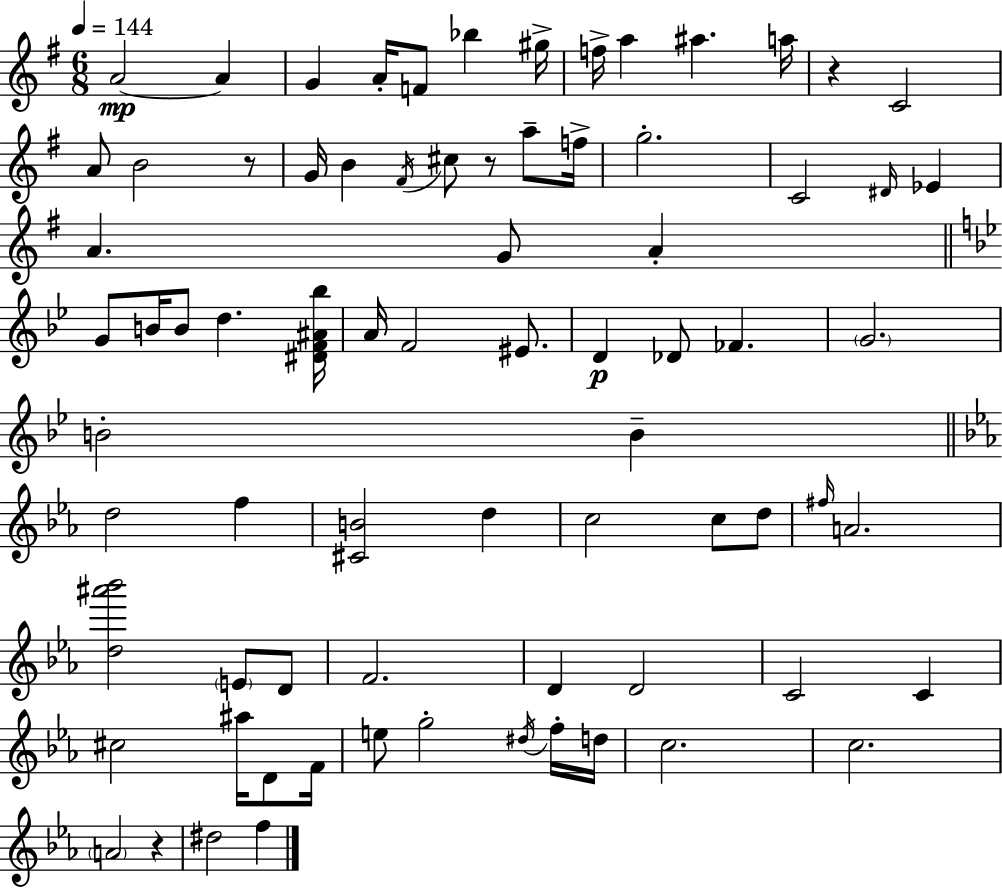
A4/h A4/q G4/q A4/s F4/e Bb5/q G#5/s F5/s A5/q A#5/q. A5/s R/q C4/h A4/e B4/h R/e G4/s B4/q {F#4/s} C#5/e R/e A5/e F5/s G5/h. C4/h {D#4/s} Eb4/q A4/q. G4/e A4/q G4/e B4/s B4/e D5/q. [D#4,F4,A#4,Bb5]/s A4/s F4/h E#4/e. D4/q Db4/e Fb4/q. G4/h. B4/h B4/q D5/h F5/q [C#4,B4]/h D5/q C5/h C5/e D5/e {F#5/s} A4/h. [D5,A#6,Bb6]/h E4/e D4/e F4/h. D4/q D4/h C4/h C4/q C#5/h A#5/s D4/e F4/s E5/e G5/h {D#5/s} F5/s D5/s C5/h. C5/h. A4/h R/q D#5/h F5/q